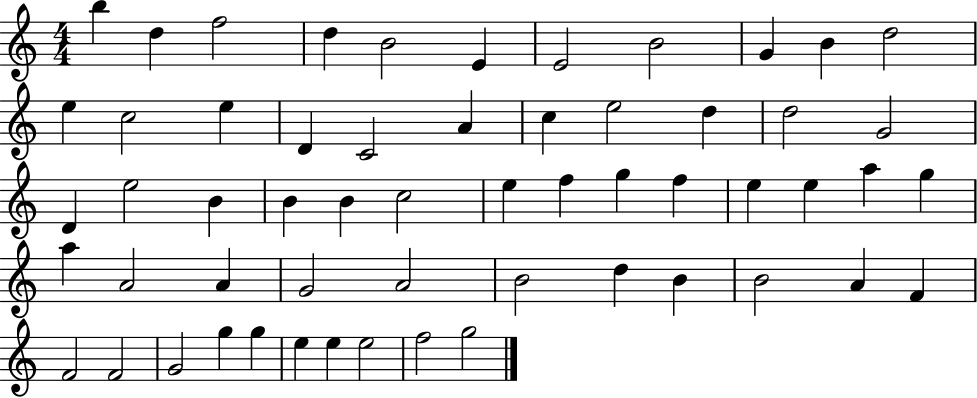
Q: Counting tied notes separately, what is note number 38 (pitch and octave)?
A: A4